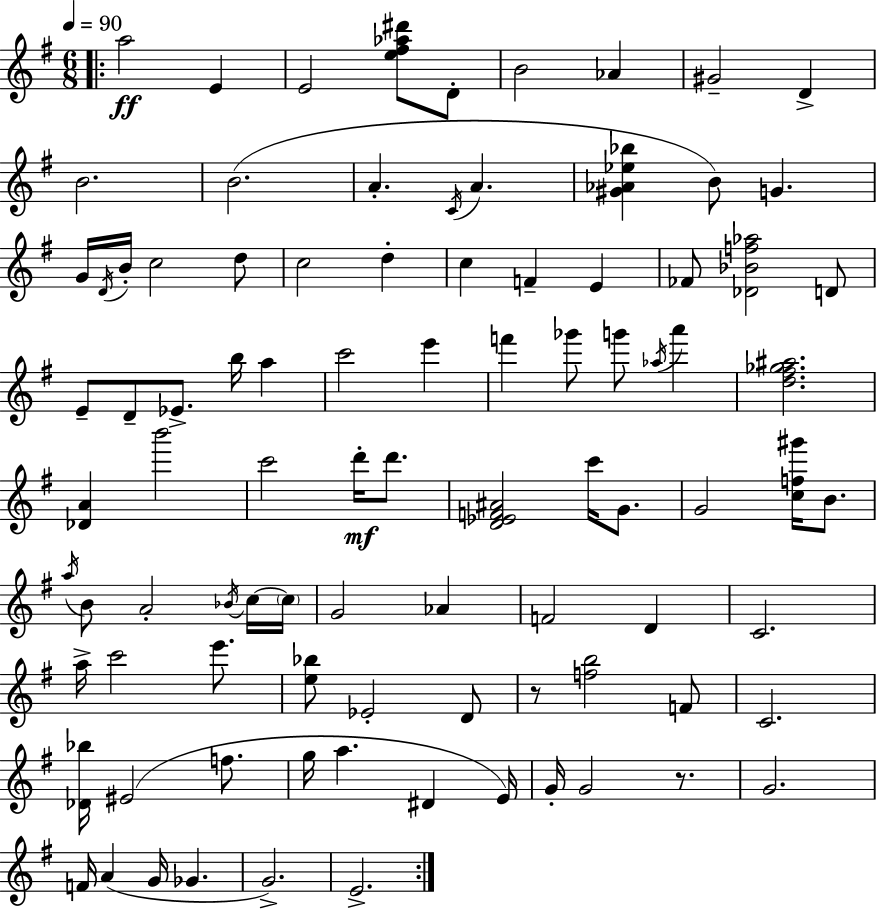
X:1
T:
M:6/8
L:1/8
Q:1/4=90
K:G
|: !ff!a4 E2 | E4 [ef_a^d'] .=D | B4 _A2 | !tenuto!^G4 !accent!D2 |
B6 | (B6 | .A3 {/C/2} A3 | [^G_A_e_b]2 =B) =G3 |
G/2 {/D/2} .B/2 c4 d | c4 .d2 | c2 !tenuto!=F2 E2 | _F [_D_B=f_a]4 =D |
!tenuto!E !tenuto!D !accent!_E3/2 b/2 a2 | c'4 e'2 | =f'2 _g' =g' {/_a/2} =a'2 | [df_g^a]6 |
[_DA]2 b'4 | c'4 !mf!.d'/2 d'3/2 | [D_E=F^A]4 c'/2 G3/2 | G4 [c=f^g']/2 B3/2 |
{/a/2} B .A4 {/_B/2} c/2- c/2 | G4 _A2 | =F4 D2 | C6 |
!accent!a/2 c'4 e'3/2 | [e_b] ._E4 D | z [=fb]4 =F | C6 |
[_D_b]/2 (^E4 =f3/2 | g/2 a3 ^D2 E/2) | .G/2 G4 z3/2 | G6 |
=F/2 (A2 G/2 _G3 | !accent!G6) | !accent!E6 :|